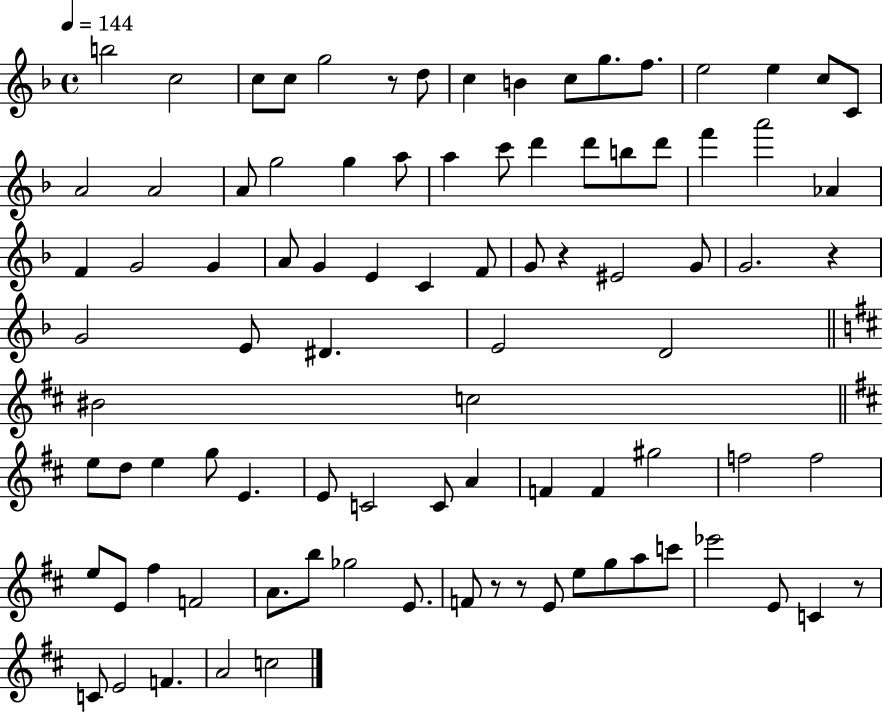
{
  \clef treble
  \time 4/4
  \defaultTimeSignature
  \key f \major
  \tempo 4 = 144
  b''2 c''2 | c''8 c''8 g''2 r8 d''8 | c''4 b'4 c''8 g''8. f''8. | e''2 e''4 c''8 c'8 | \break a'2 a'2 | a'8 g''2 g''4 a''8 | a''4 c'''8 d'''4 d'''8 b''8 d'''8 | f'''4 a'''2 aes'4 | \break f'4 g'2 g'4 | a'8 g'4 e'4 c'4 f'8 | g'8 r4 eis'2 g'8 | g'2. r4 | \break g'2 e'8 dis'4. | e'2 d'2 | \bar "||" \break \key b \minor bis'2 c''2 | \bar "||" \break \key d \major e''8 d''8 e''4 g''8 e'4. | e'8 c'2 c'8 a'4 | f'4 f'4 gis''2 | f''2 f''2 | \break e''8 e'8 fis''4 f'2 | a'8. b''8 ges''2 e'8. | f'8 r8 r8 e'8 e''8 g''8 a''8 c'''8 | ees'''2 e'8 c'4 r8 | \break c'8 e'2 f'4. | a'2 c''2 | \bar "|."
}